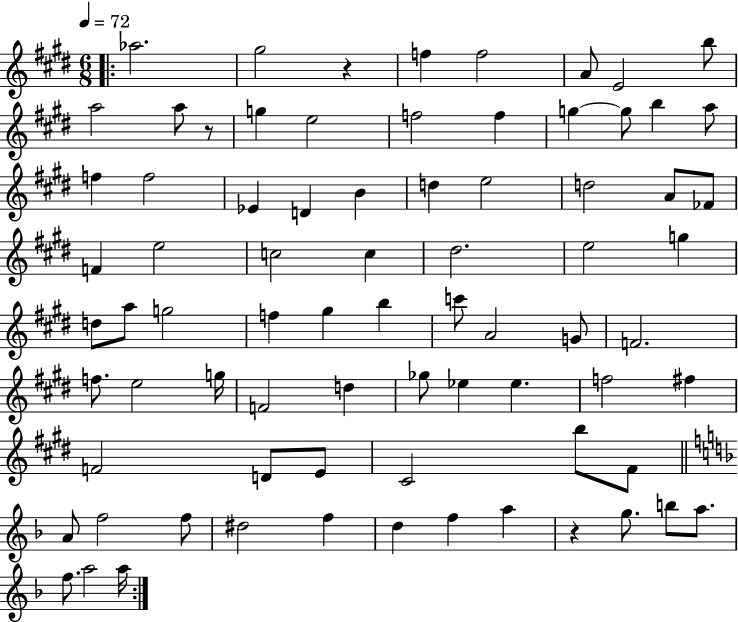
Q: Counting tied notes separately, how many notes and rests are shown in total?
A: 77